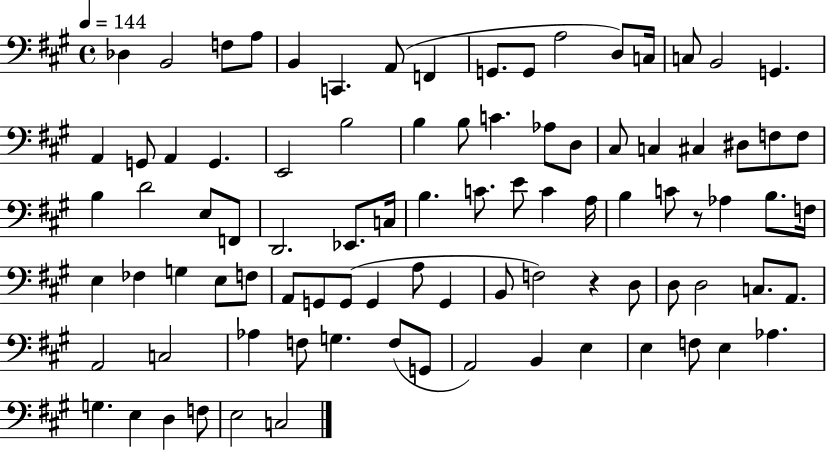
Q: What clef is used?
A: bass